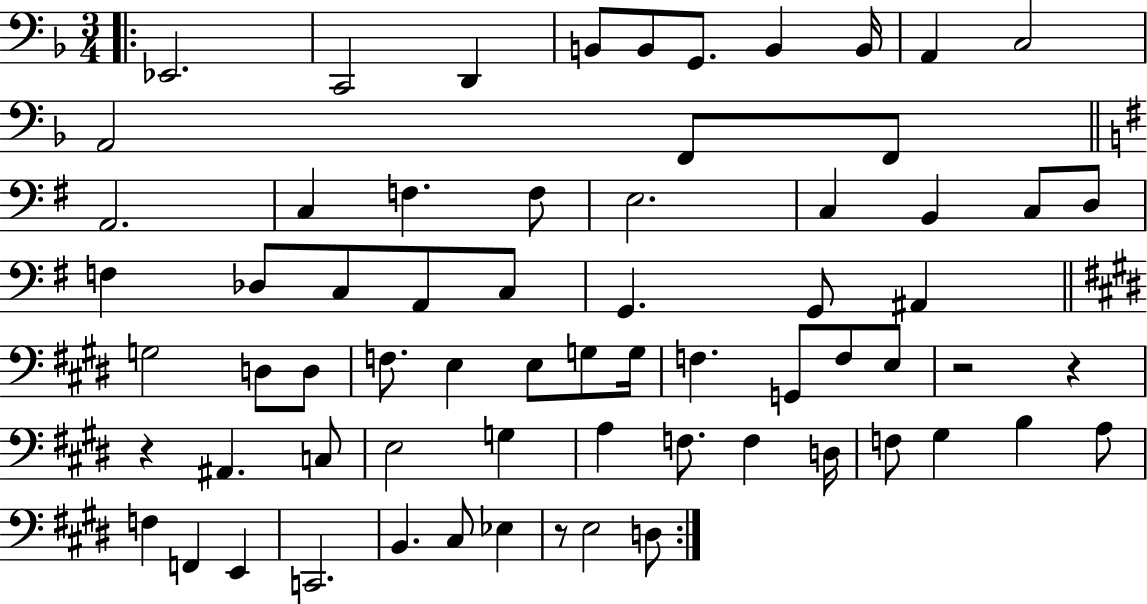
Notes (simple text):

Eb2/h. C2/h D2/q B2/e B2/e G2/e. B2/q B2/s A2/q C3/h A2/h F2/e F2/e A2/h. C3/q F3/q. F3/e E3/h. C3/q B2/q C3/e D3/e F3/q Db3/e C3/e A2/e C3/e G2/q. G2/e A#2/q G3/h D3/e D3/e F3/e. E3/q E3/e G3/e G3/s F3/q. G2/e F3/e E3/e R/h R/q R/q A#2/q. C3/e E3/h G3/q A3/q F3/e. F3/q D3/s F3/e G#3/q B3/q A3/e F3/q F2/q E2/q C2/h. B2/q. C#3/e Eb3/q R/e E3/h D3/e